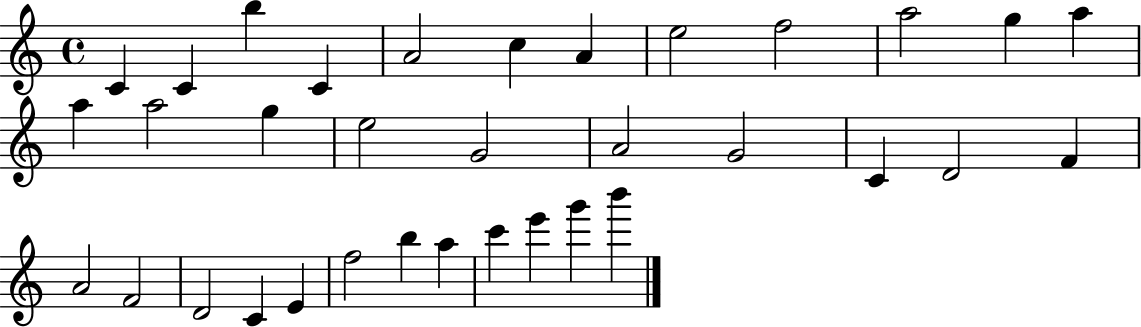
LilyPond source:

{
  \clef treble
  \time 4/4
  \defaultTimeSignature
  \key c \major
  c'4 c'4 b''4 c'4 | a'2 c''4 a'4 | e''2 f''2 | a''2 g''4 a''4 | \break a''4 a''2 g''4 | e''2 g'2 | a'2 g'2 | c'4 d'2 f'4 | \break a'2 f'2 | d'2 c'4 e'4 | f''2 b''4 a''4 | c'''4 e'''4 g'''4 b'''4 | \break \bar "|."
}